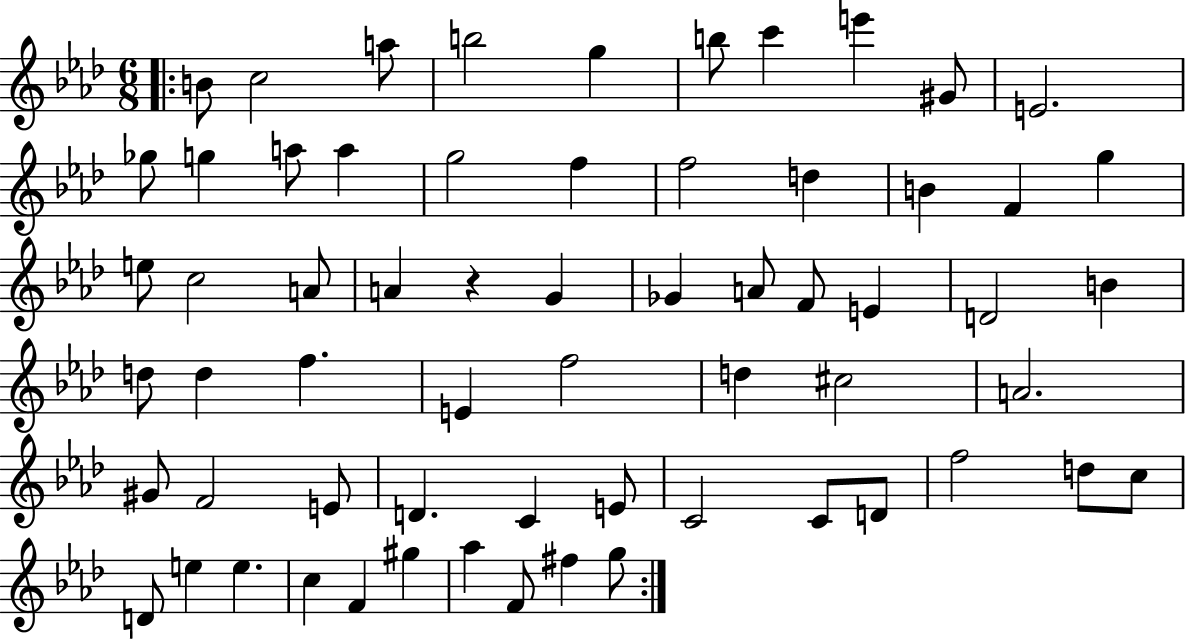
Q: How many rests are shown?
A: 1